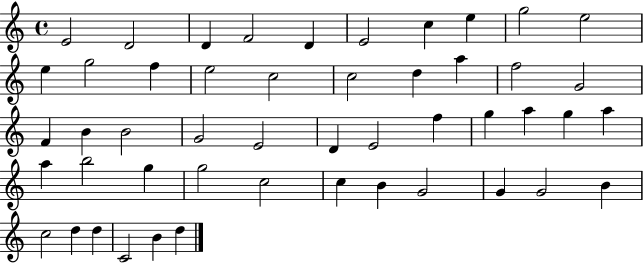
E4/h D4/h D4/q F4/h D4/q E4/h C5/q E5/q G5/h E5/h E5/q G5/h F5/q E5/h C5/h C5/h D5/q A5/q F5/h G4/h F4/q B4/q B4/h G4/h E4/h D4/q E4/h F5/q G5/q A5/q G5/q A5/q A5/q B5/h G5/q G5/h C5/h C5/q B4/q G4/h G4/q G4/h B4/q C5/h D5/q D5/q C4/h B4/q D5/q